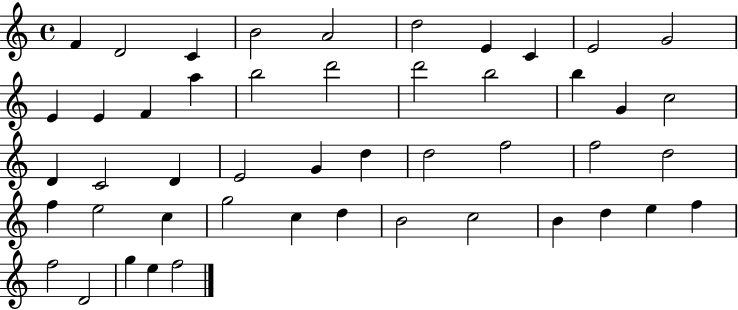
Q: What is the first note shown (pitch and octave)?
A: F4